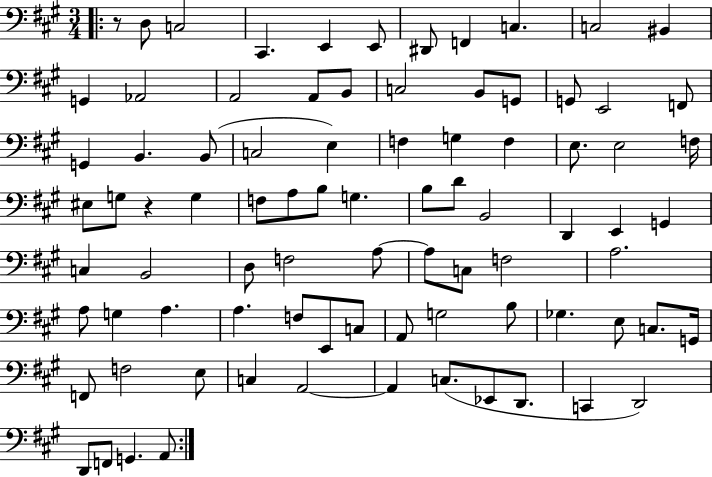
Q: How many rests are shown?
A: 2